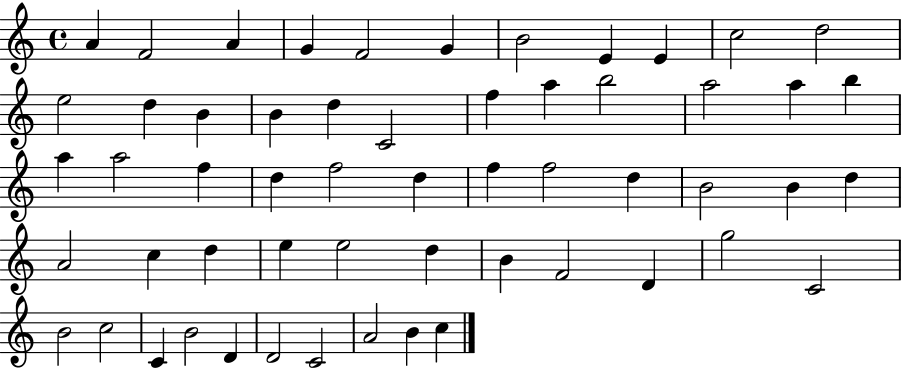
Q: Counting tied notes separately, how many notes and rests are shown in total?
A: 56